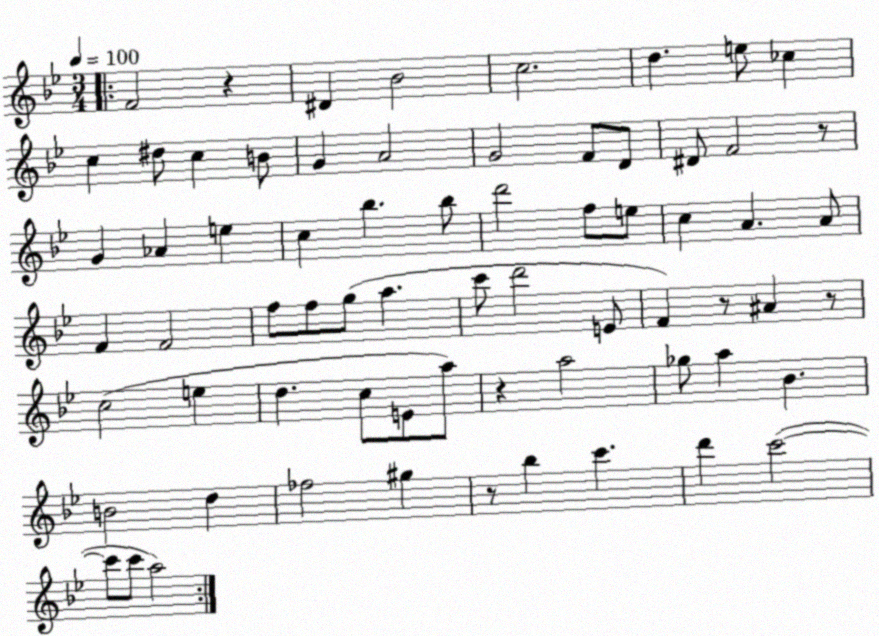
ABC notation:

X:1
T:
M:3/4
L:1/8
Q:1/4=100
K:Bb
|: F4 z2 | ^D2 B4 | c6 | d3 =e _c2 |
c2 ^d c2 =B | G2 A4 | G4 F D | ^D F4 z |
G2 _A2 =e2 | c2 b3 b | d'4 f =e | c2 A3 A |
F2 F4 | f f (g a3 | c' d'4 =E | F2) z ^A2 z |
(c4 =e2 | d3 c =E a) | z2 a4 | _g a2 B3 |
=B4 d2 | _f4 ^g2 | z b2 c'3 | d'2 (c'4- |
c' c' a4) :|